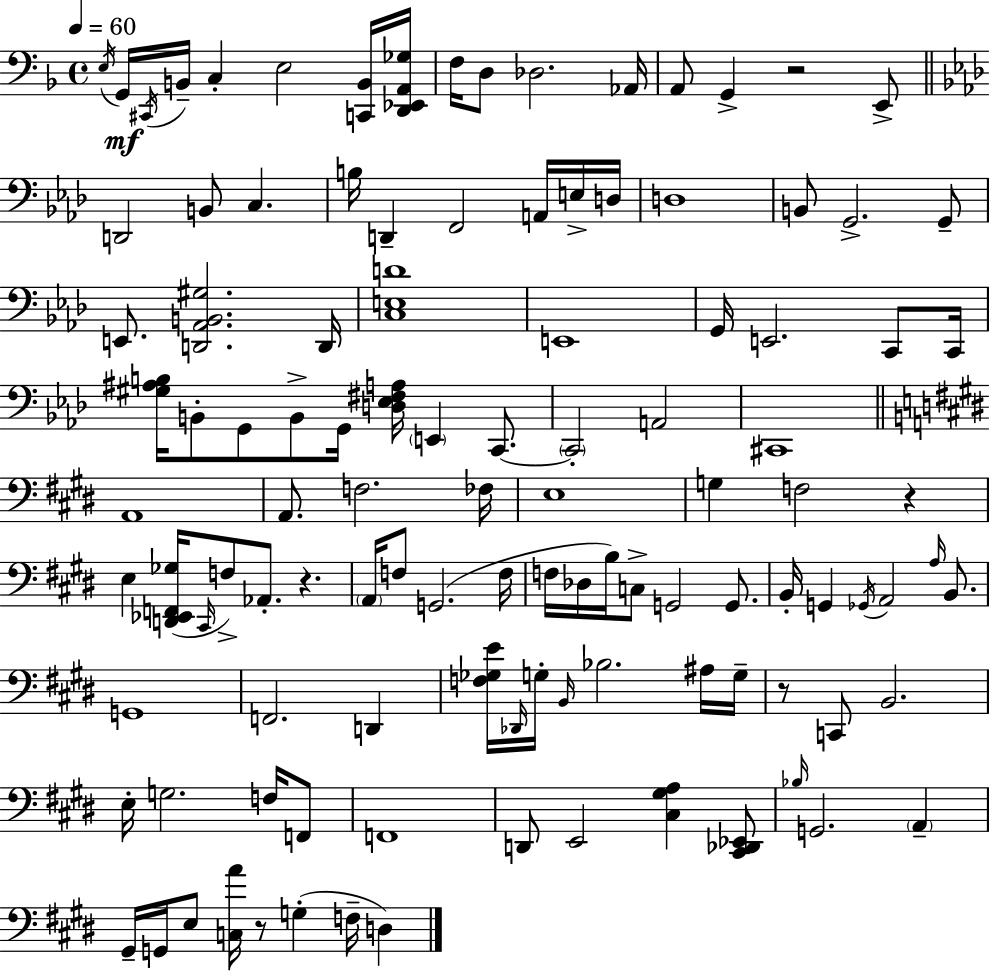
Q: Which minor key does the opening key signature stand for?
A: D minor